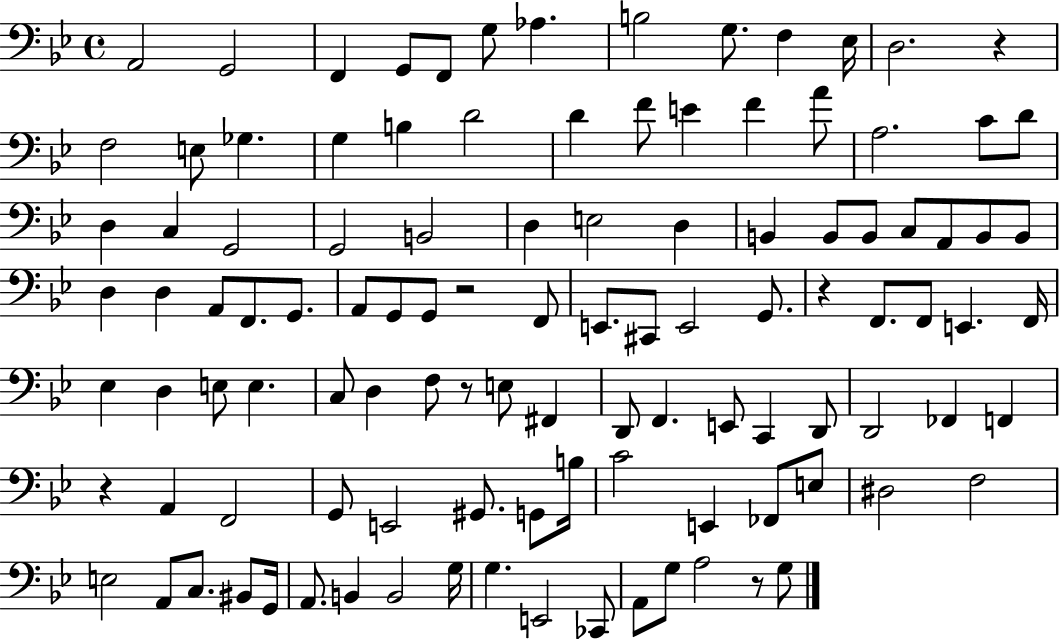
X:1
T:
M:C
L:1/8
K:Bb clef=bass
A,,4 G,,4 | F,,2 G,, F,, G, _A,3 | =B,4 G,3/2 F,2 E,/2 | D,6 z2 |
F,4 =E, _G,3 | G,2 =B,2 D4 | D2 F =E2 F2 A | A,6 C D |
D,2 C,2 G,,4 | G,,4 =B,,4 | D,2 =E,4 D,2 | =B,,2 =B,, =B,, C, A,, =B,, =B,, |
D,2 D,2 A,, F,,3/2 G,,3/2 | A,, G,, G,, z4 F,, | =E,,3/2 ^C,, =E,,4 G,,3/2 | z2 F,,3/2 F,, =E,,3 F,,/2 |
E,2 D,2 =E, =E,3 | C, D,2 F, z =E, ^F,,2 | D,, F,,3 =E,, C,,2 D,, | D,,4 _F,,2 =F,,2 |
z2 A,,2 F,,4 | G,, =E,,4 ^G,,3/2 =G,, =B,/2 | C4 =E,,2 _F,, =E, | ^D,4 F,4 |
=E,4 A,, C,3/2 ^B,, G,,/2 | A,,3/2 =B,,2 =B,,4 G,/2 | G,3 =E,,4 _C,, | A,, G, A,4 z G, |]